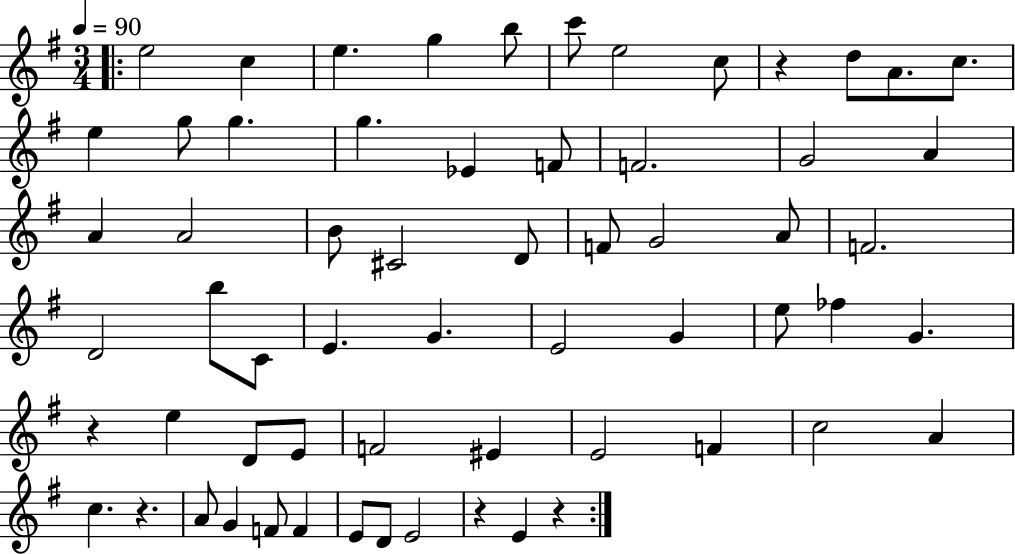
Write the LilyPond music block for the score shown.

{
  \clef treble
  \numericTimeSignature
  \time 3/4
  \key g \major
  \tempo 4 = 90
  \repeat volta 2 { \bar ".|:" e''2 c''4 | e''4. g''4 b''8 | c'''8 e''2 c''8 | r4 d''8 a'8. c''8. | \break e''4 g''8 g''4. | g''4. ees'4 f'8 | f'2. | g'2 a'4 | \break a'4 a'2 | b'8 cis'2 d'8 | f'8 g'2 a'8 | f'2. | \break d'2 b''8 c'8 | e'4. g'4. | e'2 g'4 | e''8 fes''4 g'4. | \break r4 e''4 d'8 e'8 | f'2 eis'4 | e'2 f'4 | c''2 a'4 | \break c''4. r4. | a'8 g'4 f'8 f'4 | e'8 d'8 e'2 | r4 e'4 r4 | \break }
}